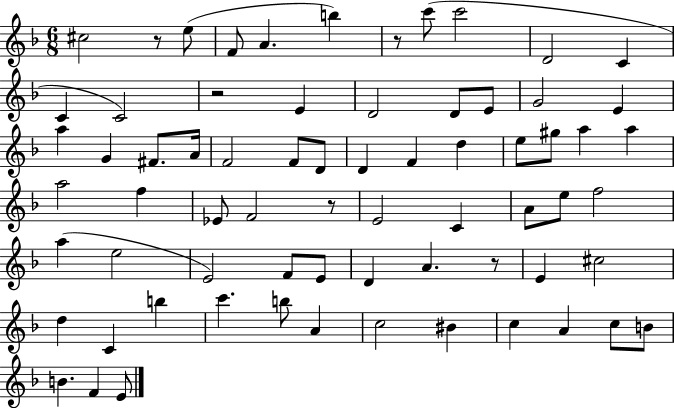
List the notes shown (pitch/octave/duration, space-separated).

C#5/h R/e E5/e F4/e A4/q. B5/q R/e C6/e C6/h D4/h C4/q C4/q C4/h R/h E4/q D4/h D4/e E4/e G4/h E4/q A5/q G4/q F#4/e. A4/s F4/h F4/e D4/e D4/q F4/q D5/q E5/e G#5/e A5/q A5/q A5/h F5/q Eb4/e F4/h R/e E4/h C4/q A4/e E5/e F5/h A5/q E5/h E4/h F4/e E4/e D4/q A4/q. R/e E4/q C#5/h D5/q C4/q B5/q C6/q. B5/e A4/q C5/h B#4/q C5/q A4/q C5/e B4/e B4/q. F4/q E4/e